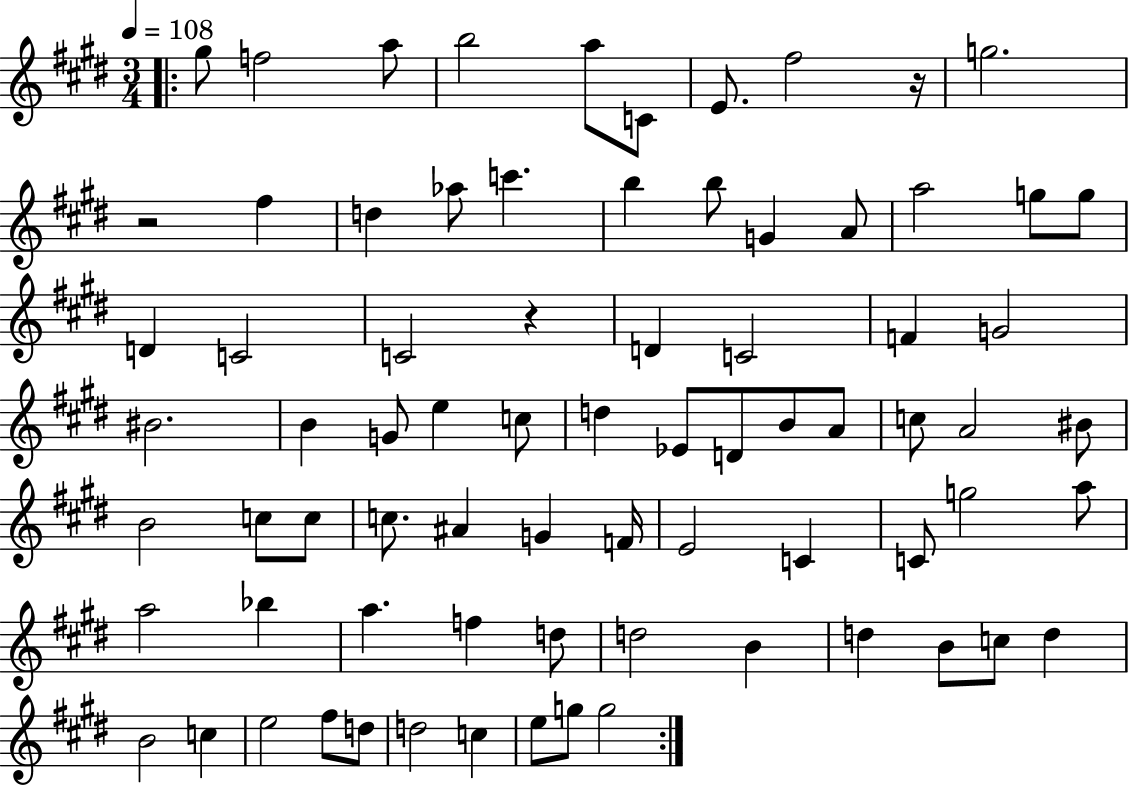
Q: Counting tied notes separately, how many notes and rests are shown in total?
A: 76